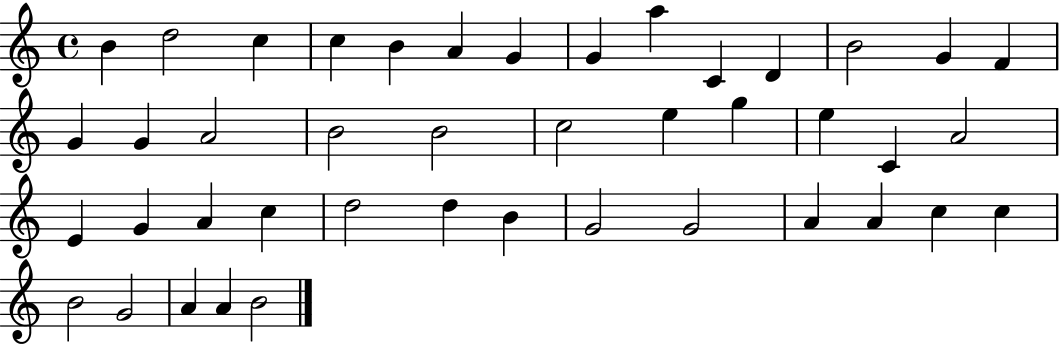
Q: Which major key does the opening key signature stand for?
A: C major